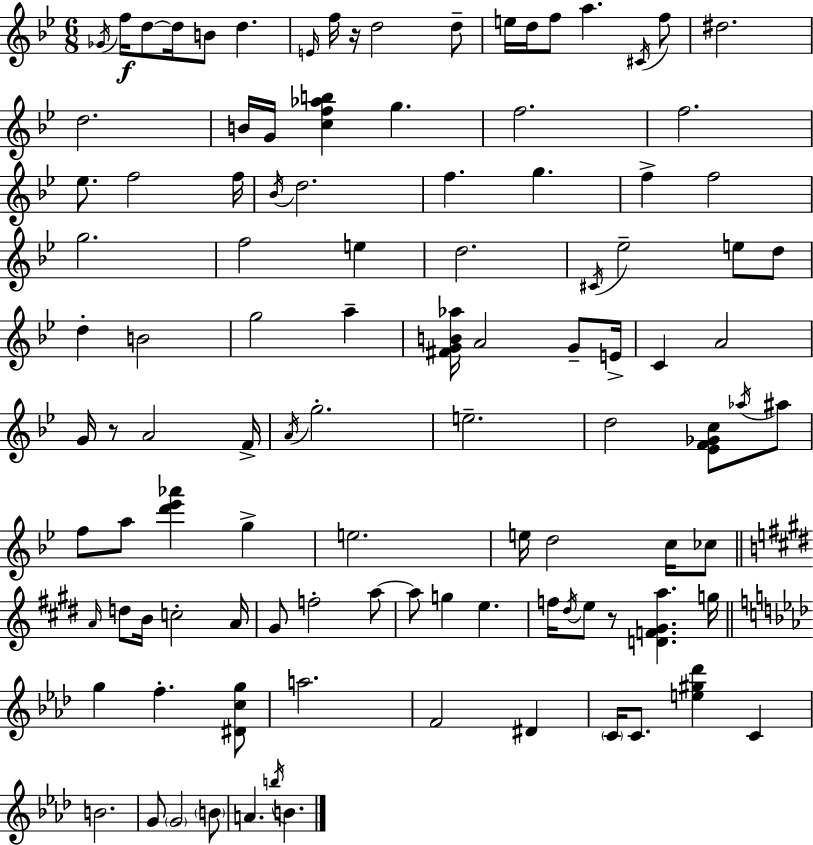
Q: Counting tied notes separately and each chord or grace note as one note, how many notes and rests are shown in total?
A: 106